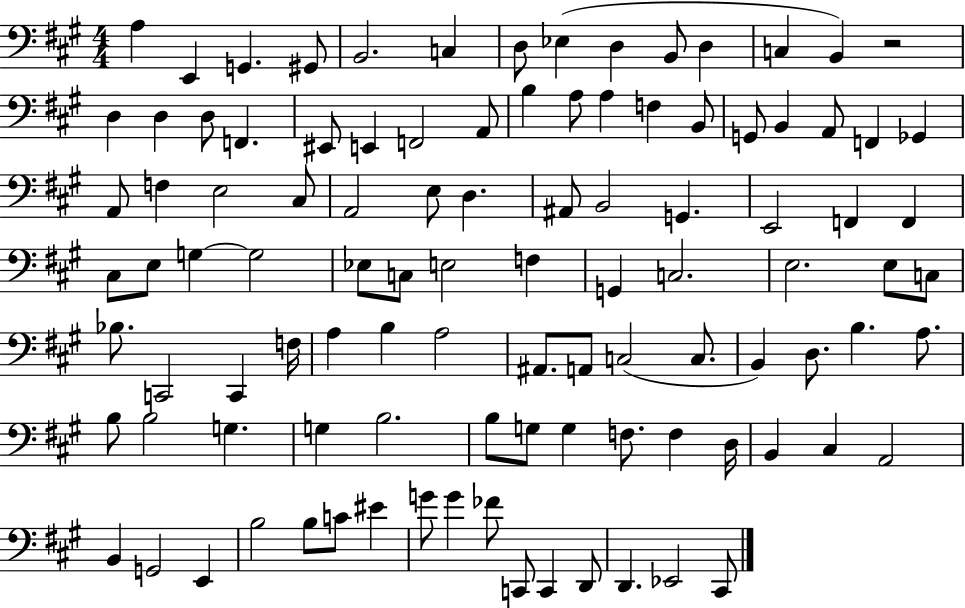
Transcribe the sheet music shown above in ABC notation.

X:1
T:
M:4/4
L:1/8
K:A clef=bass
A,2 E,,2 =G,,3 ^G,, | B,,6 =C,2 | D, (_E,2 D,2 B,, D,2 | =C,2 B,,2) z4 |
D,2 D,2 D, =F,,3 | ^E,, =E,,2 =F,,4 A,, | B,2 A, A,2 =F,2 B,, | =G,, B,,2 A,, =F,,2 _G,,2 |
A,, =F,2 E,4 C, | A,,4 E, D,3 | ^A,, B,,4 =G,,3 | E,,4 =F,,2 =F,,2 |
C, E, =G,2- =G,4 | _E, =C, =E,4 =F,2 | =G,,2 =C,6 | E,6 E, =C, |
_B,3/2 =C,,4 =C,,2 =F,/2 | A,2 B,2 A,4 | ^A,,3/2 =A,, (=C,4 =C,3/2 | B,,2) D,3/2 B,3 A,3/2 |
B, B,4 =G,3 | =G,2 B,6 | B, =G, =G,2 =F,3/2 =F,2 D,/2 | B,,2 C,2 A,,4 |
B,,2 =G,,4 E,,2 | B,4 B, =C ^E2 | =G =G2 _F =C,, =C,,2 D,, | D,,3 _E,,4 C,, |]